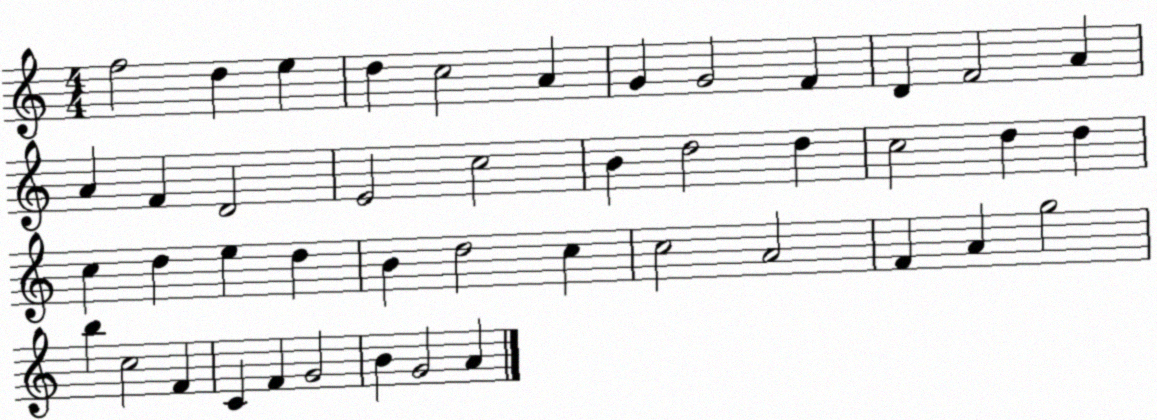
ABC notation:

X:1
T:
M:4/4
L:1/8
K:C
f4 d2 e2 | d2 c4 A2 | G2 G4 F2 | D2 F4 A2 |
A2 F2 D4 | E4 c4 | B2 d4 d2 | c4 d2 d2 |
c2 d2 e2 d2 | B2 d4 c2 | c4 A4 | F2 A2 g4 |
b2 c4 F2 | C2 F2 G4 | B2 G4 A2 |]